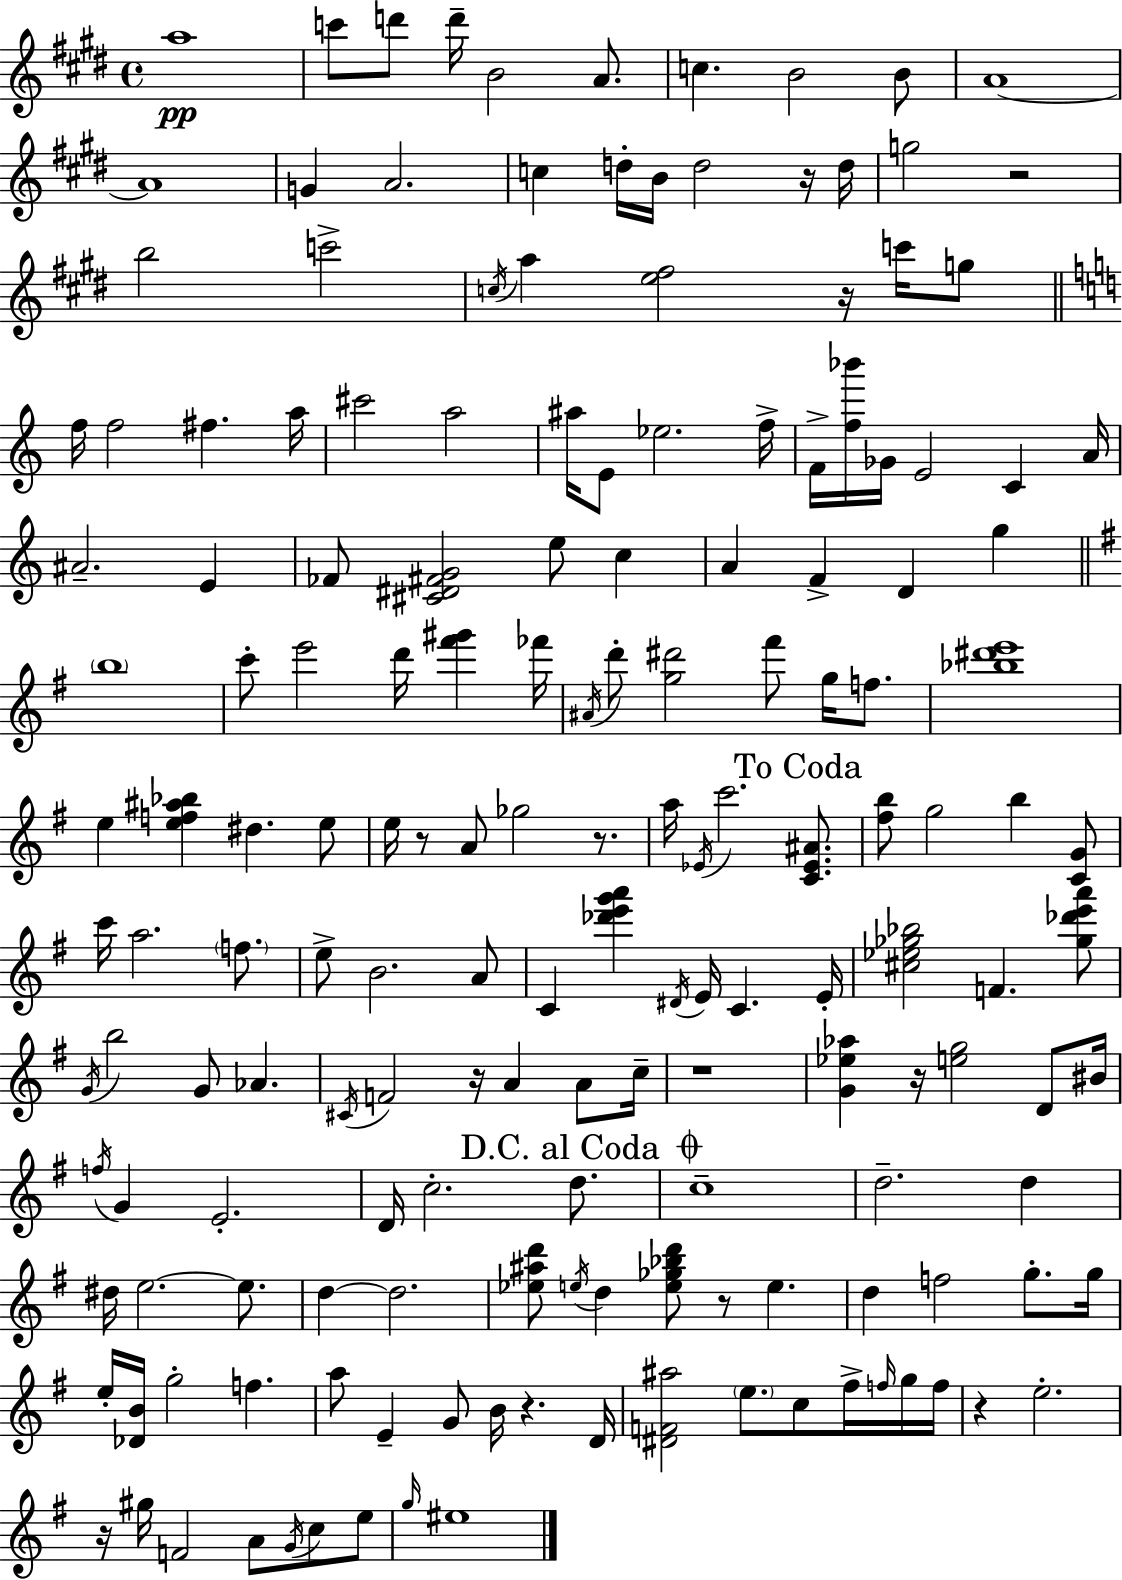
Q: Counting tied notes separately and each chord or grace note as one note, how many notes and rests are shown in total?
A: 168